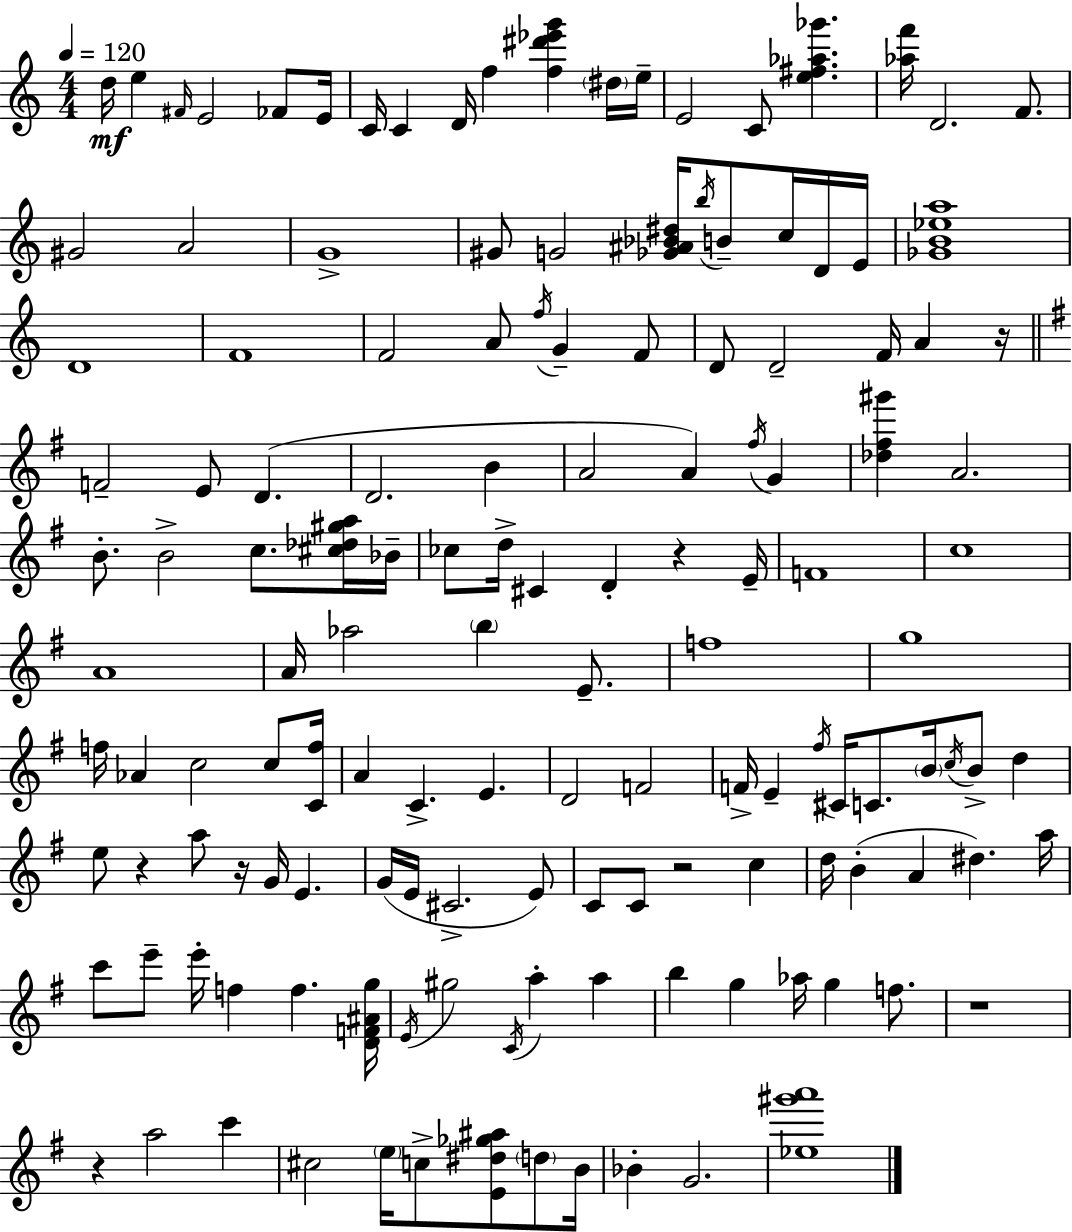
X:1
T:
M:4/4
L:1/8
Q:1/4=120
K:Am
!mf!d/2 e2 {^F/2} E4 _F E/2 | C/2 C2 D/2 f2 [f^d'_e'g']2 ^d/2 !tenuto!=e/2 | E4 C [e^f_a_g']3 | [_af']/2 D6 F3/2 |
^G4 A4 | !accent!G8 | ^G =G4 [_G^A_B^d]/2 {/=b/2} !tenuto!=B c/2 =D/2 E/2 | [_GB_ea]8 |
D8 | F8 | F4 A {/f/2} !tenuto!G2 F | D !tenuto!D4 F/2 A2 z/2 ||
K:G
!tenuto!=F4 E (D3 | D6 B2 | A4 A2) {/f/2} G2 | [_df^g']2 A6 |
.B3/2 !accent!B4 c3/2 [^c_d^ga]/2 !tenuto!_B/2 | _c !accent!d/2 ^C2 .D2 z2 !tenuto!E/2 | =F8 | c8 |
A8 | A/2 _a4 b2 !tenuto!E3/2 | =f8 | g8 |
=f/2 _A2 c4 c [C=f]/2 | A2 !accent!C3 E3 | D4 =F4 | !accent!=F/2 !tenuto!E2 {/^f/2} ^C/2 =C3/2 B/2 {/=c/2} !accent!B d2 |
e z2 a z/2 G/2 E3 | (G/2 E/2 !accent!^C6 E) | C C z4 c2 | d/2 (.B2 A2 ^d3) a/2 |
c' !tenuto!e' .e'/2 =f2 =f3 [D=F^Ag]/2 | {/E/2} ^g4 {/C/2} .a2 a2 | b2 g2 _a/2 g2 =f3/2 | z8 |
z2 a4 c'2 | ^c4 e/2 !accent!=c [E^d_g^a] =d B/2 | ._B2 G6 | [_e^g'a']8 |]